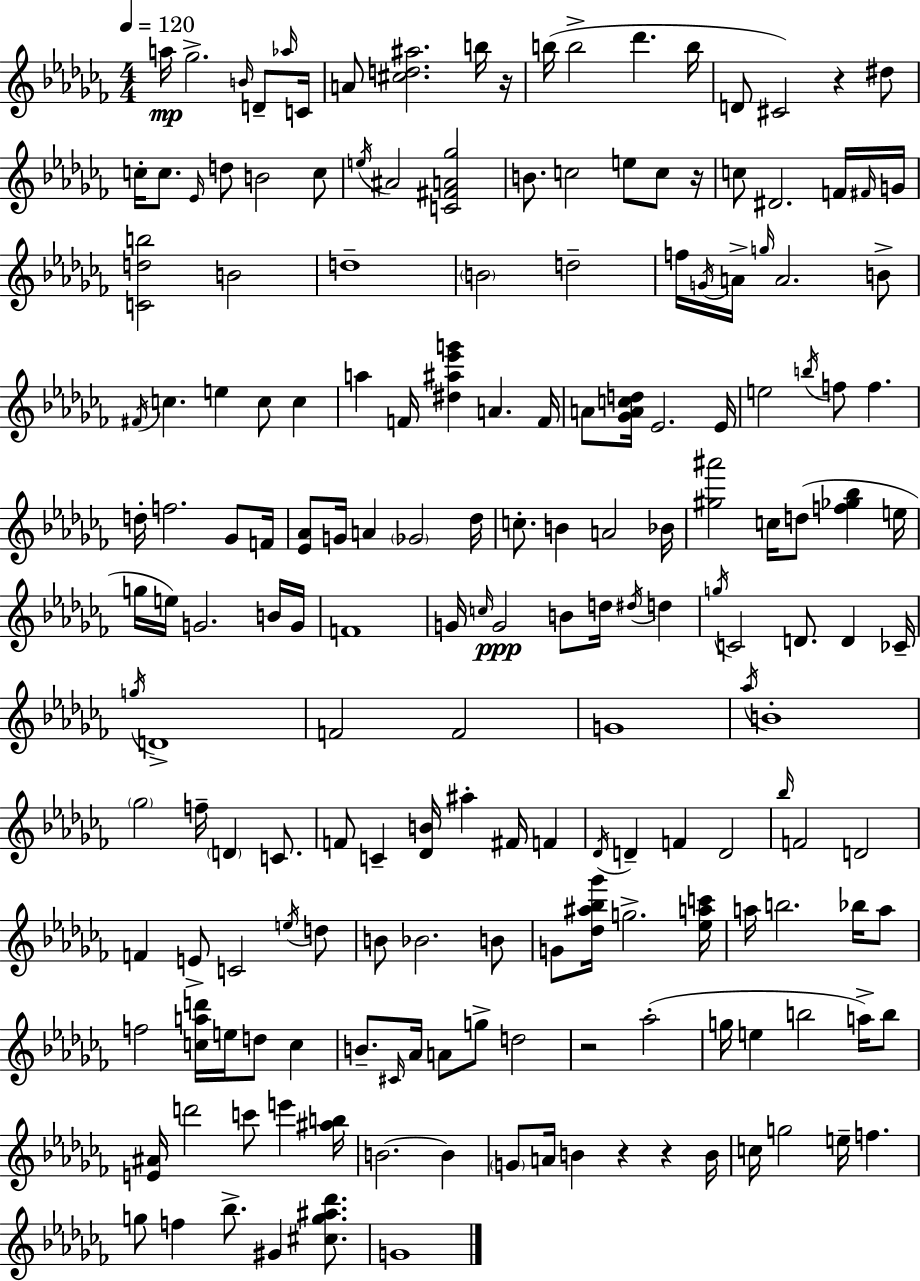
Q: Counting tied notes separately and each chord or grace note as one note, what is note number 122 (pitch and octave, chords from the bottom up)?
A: F4